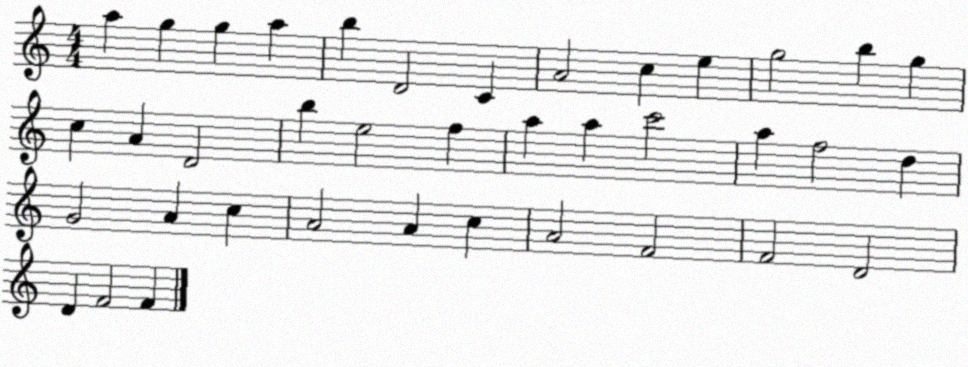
X:1
T:
M:4/4
L:1/8
K:C
a2 g2 g2 a2 | b2 D4 C2 | A4 c2 e2 | g4 b2 g2 |
c2 A2 D4 | b2 e4 f2 | a2 a2 c'4 | a2 f4 d2 |
G4 A2 c2 | A4 A2 c2 | A4 F4 | F4 D4 |
D2 F4 F2 |]